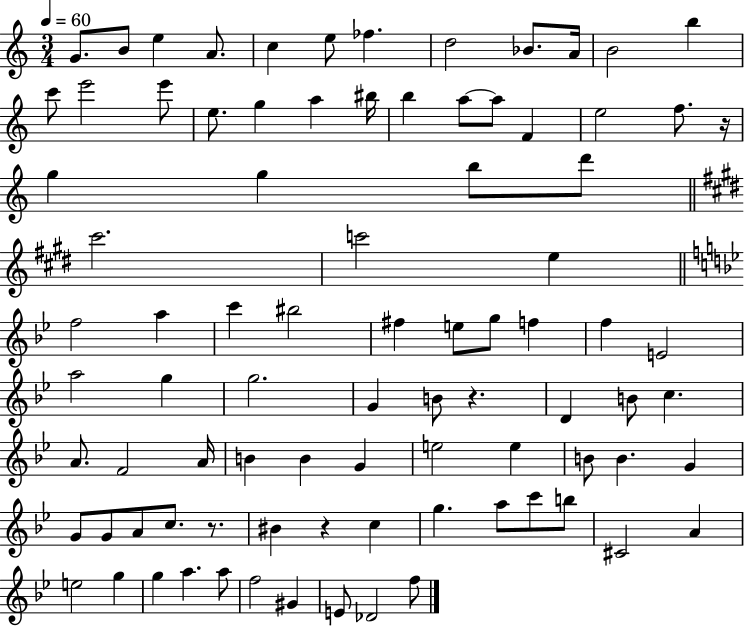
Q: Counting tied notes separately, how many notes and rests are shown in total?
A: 87